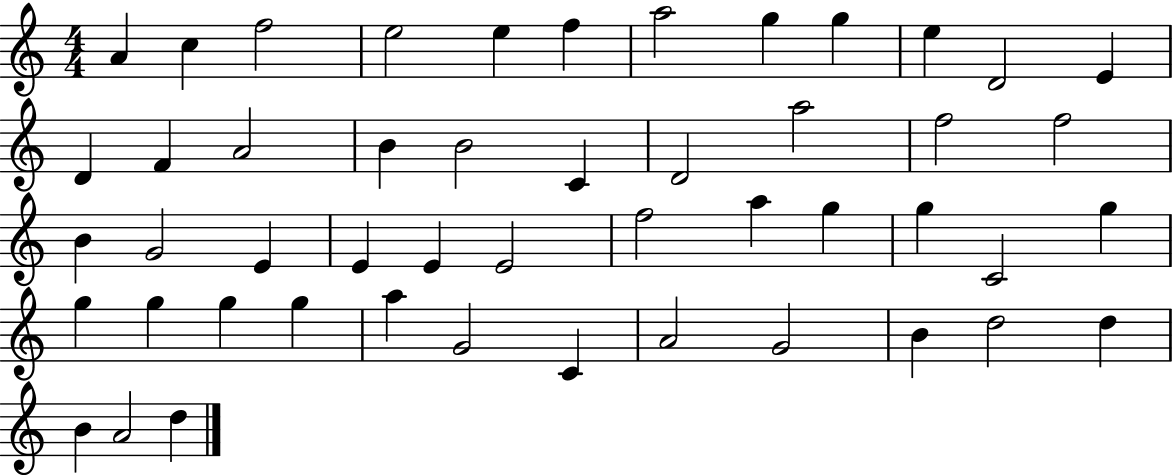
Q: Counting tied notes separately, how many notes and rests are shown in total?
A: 49